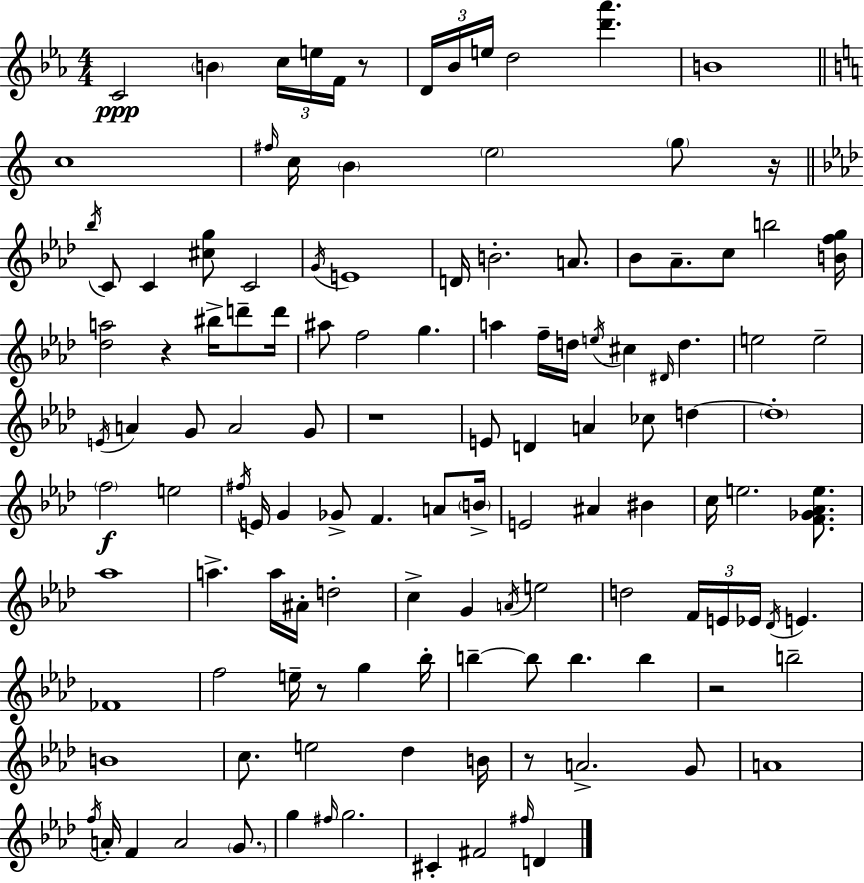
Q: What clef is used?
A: treble